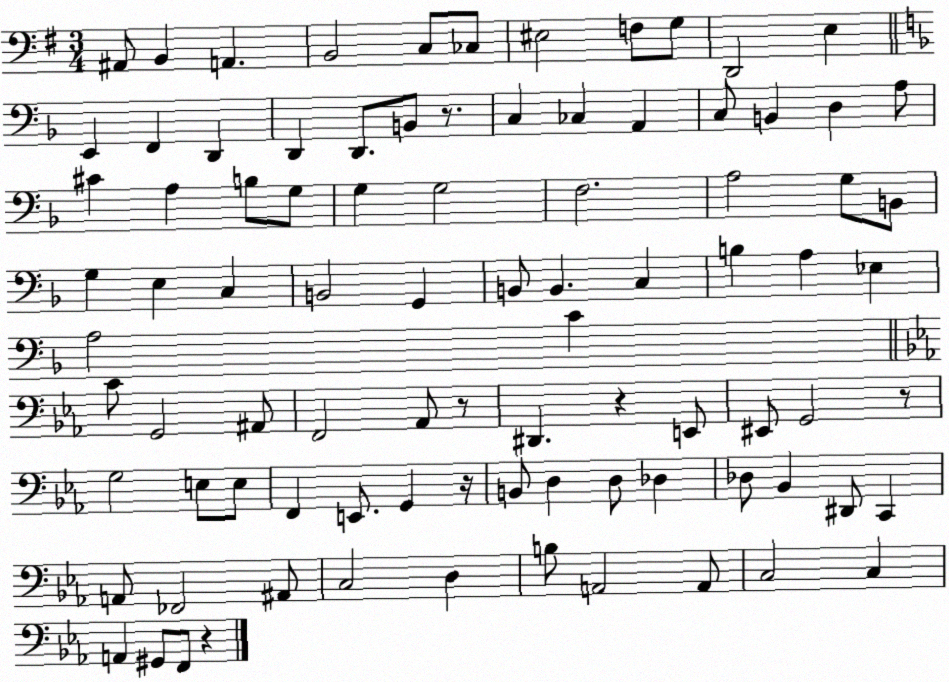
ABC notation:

X:1
T:
M:3/4
L:1/8
K:G clef=bass
^A,, B,,2 =A,,3 | B,,4 C, _C, | ^E,4 =F, G, | D,,4 E,2 ||
K:Dm clef=bass
E,,2 F,,2 D,,2 | D,,2 D,,3/2 =B,, z3/2 | C,2 _C,2 A,,2 | C, =B,,2 D,2 A, |
^C2 A,2 =B, G, | G,2 G,4 | F,6 | A,4 G, =B,, |
G,2 E,2 C,2 | =B,,4 G,,2 | =B,, =B,,3 C,2 | =B,2 A,2 _E,2 |
A,4 C2 ||
K:Cm clef=bass
C G,,4 ^A,, | F,,4 A,, z | ^D,,3 z2 =E,, | ^E,, G,,4 z |
G,4 =E, =E, | F,,2 =E,,3/2 G,,2 z/2 | =B,, D,2 D, _D,2 | _D, B,,2 ^D,, C,,2 |
=A,, _F,,4 ^A,, | C,4 D,2 | =B, =A,,4 =A,, | C,4 C,2 |
=A,,2 ^G,, F,, z2 |]